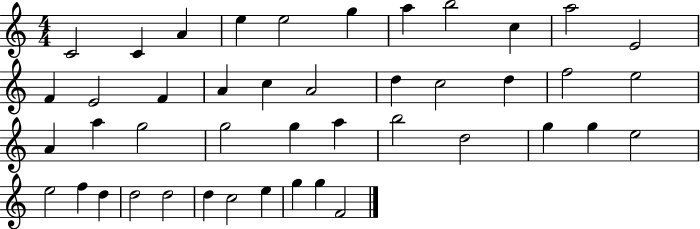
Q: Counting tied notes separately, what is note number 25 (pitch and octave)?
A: G5